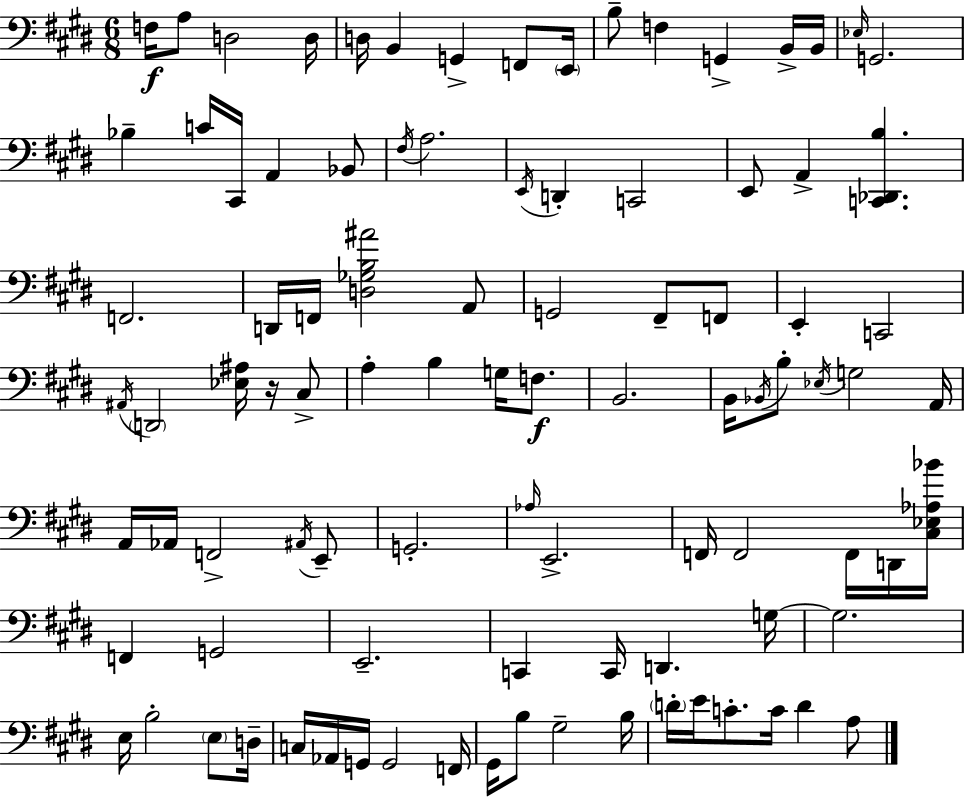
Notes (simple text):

F3/s A3/e D3/h D3/s D3/s B2/q G2/q F2/e E2/s B3/e F3/q G2/q B2/s B2/s {Eb3/s} G2/h. Bb3/q C4/s C#2/s A2/q Bb2/e {F#3/s} A3/h. {E2/s} D2/q C2/h E2/e A2/q [C2,Db2,B3]/q. F2/h. D2/s F2/s [D3,Gb3,B3,A#4]/h A2/e G2/h F#2/e F2/e E2/q C2/h {A#2/s} D2/h [Eb3,A#3]/s R/s C#3/e A3/q B3/q G3/s F3/e. B2/h. B2/s {Bb2/s} B3/e {Eb3/s} G3/h A2/s A2/s Ab2/s F2/h {A#2/s} E2/e G2/h. {Ab3/s} E2/h. F2/s F2/h F2/s D2/s [C#3,Eb3,Ab3,Bb4]/s F2/q G2/h E2/h. C2/q C2/s D2/q. G3/s G3/h. E3/s B3/h E3/e D3/s C3/s Ab2/s G2/s G2/h F2/s G#2/s B3/e G#3/h B3/s D4/s E4/s C4/e. C4/s D4/q A3/e